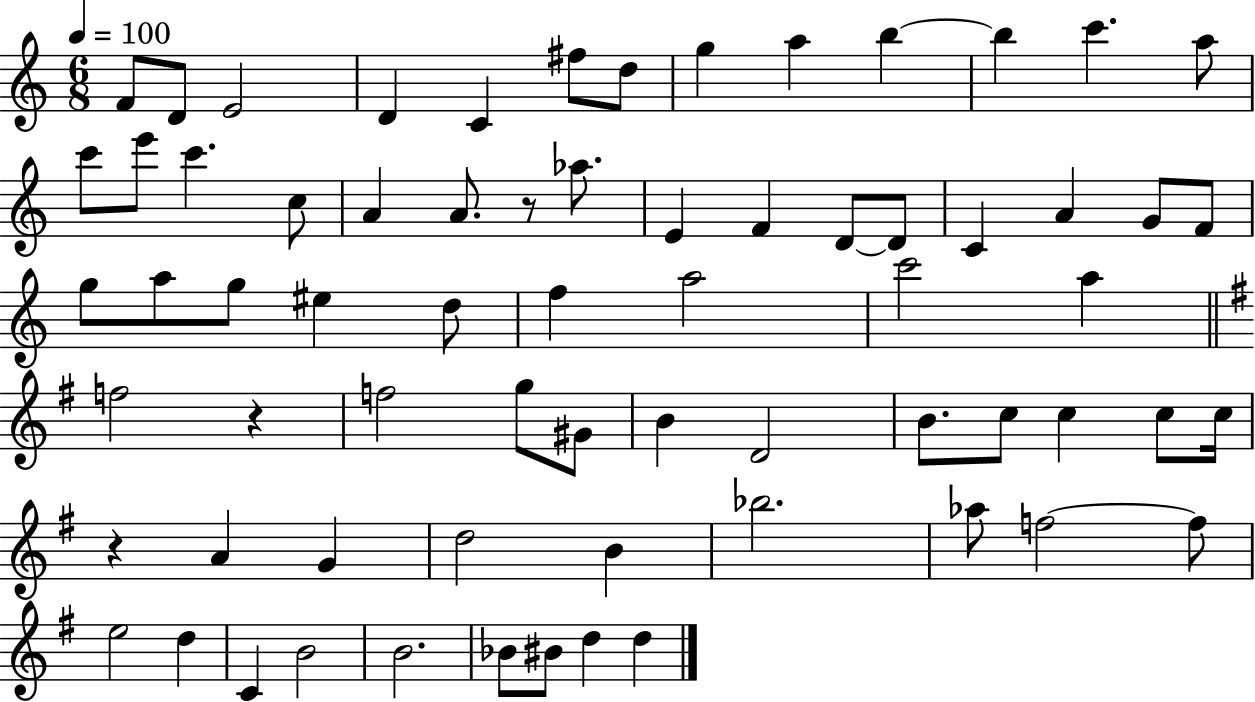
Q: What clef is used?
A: treble